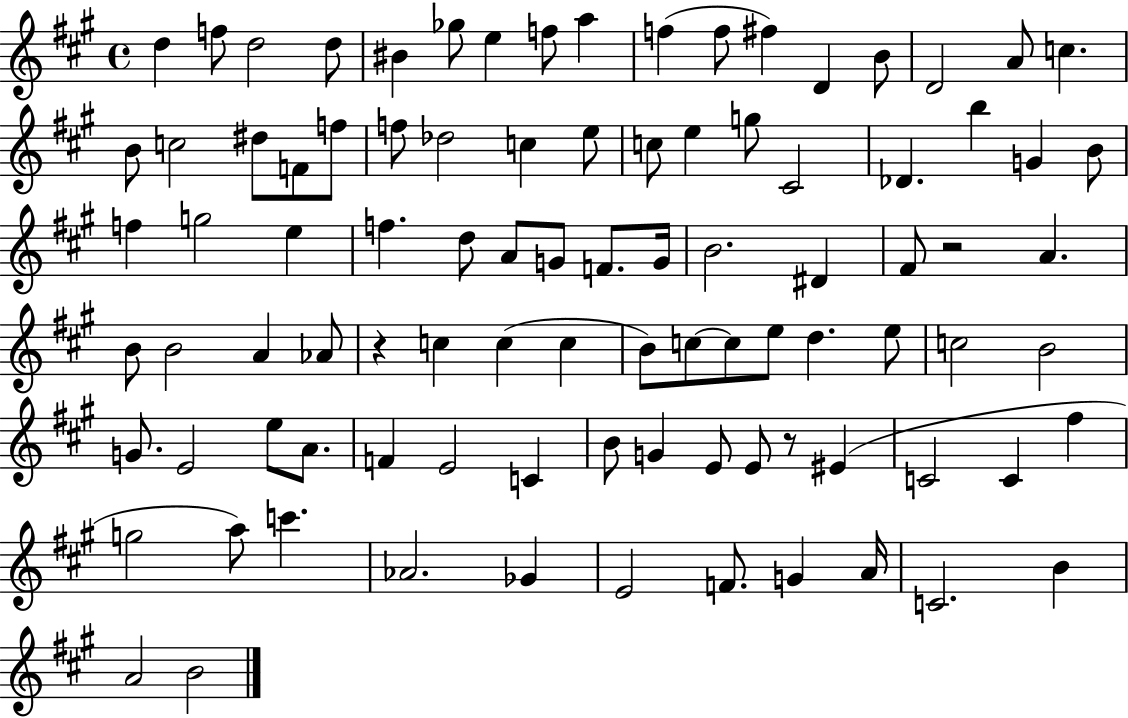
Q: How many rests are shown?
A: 3